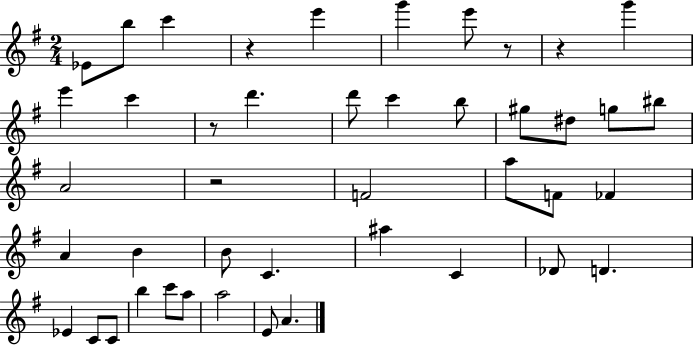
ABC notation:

X:1
T:
M:2/4
L:1/8
K:G
_E b c'2 | z2 e'2 | g'2 e' z | z2 g'2 |
e'2 c'2 | z d'3 | d' c'2 b | ^g ^d =g ^b |
A4 | z4 | =F4 | a =F _F2 |
A2 B2 | B C3 | ^a2 C2 | _D =D3 |
_E2 C C | b2 c' a | a4 | E A3 |]